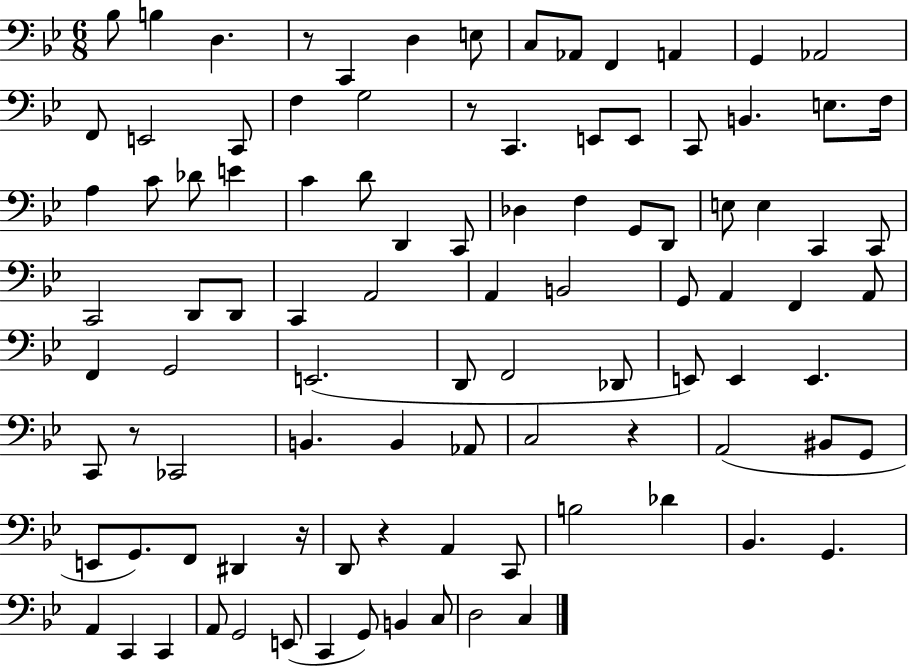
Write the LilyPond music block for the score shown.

{
  \clef bass
  \numericTimeSignature
  \time 6/8
  \key bes \major
  bes8 b4 d4. | r8 c,4 d4 e8 | c8 aes,8 f,4 a,4 | g,4 aes,2 | \break f,8 e,2 c,8 | f4 g2 | r8 c,4. e,8 e,8 | c,8 b,4. e8. f16 | \break a4 c'8 des'8 e'4 | c'4 d'8 d,4 c,8 | des4 f4 g,8 d,8 | e8 e4 c,4 c,8 | \break c,2 d,8 d,8 | c,4 a,2 | a,4 b,2 | g,8 a,4 f,4 a,8 | \break f,4 g,2 | e,2.( | d,8 f,2 des,8 | e,8) e,4 e,4. | \break c,8 r8 ces,2 | b,4. b,4 aes,8 | c2 r4 | a,2( bis,8 g,8 | \break e,8 g,8.) f,8 dis,4 r16 | d,8 r4 a,4 c,8 | b2 des'4 | bes,4. g,4. | \break a,4 c,4 c,4 | a,8 g,2 e,8( | c,4 g,8) b,4 c8 | d2 c4 | \break \bar "|."
}